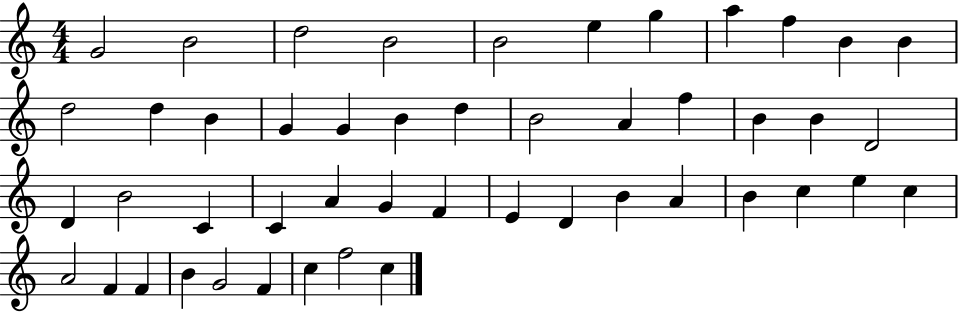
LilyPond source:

{
  \clef treble
  \numericTimeSignature
  \time 4/4
  \key c \major
  g'2 b'2 | d''2 b'2 | b'2 e''4 g''4 | a''4 f''4 b'4 b'4 | \break d''2 d''4 b'4 | g'4 g'4 b'4 d''4 | b'2 a'4 f''4 | b'4 b'4 d'2 | \break d'4 b'2 c'4 | c'4 a'4 g'4 f'4 | e'4 d'4 b'4 a'4 | b'4 c''4 e''4 c''4 | \break a'2 f'4 f'4 | b'4 g'2 f'4 | c''4 f''2 c''4 | \bar "|."
}